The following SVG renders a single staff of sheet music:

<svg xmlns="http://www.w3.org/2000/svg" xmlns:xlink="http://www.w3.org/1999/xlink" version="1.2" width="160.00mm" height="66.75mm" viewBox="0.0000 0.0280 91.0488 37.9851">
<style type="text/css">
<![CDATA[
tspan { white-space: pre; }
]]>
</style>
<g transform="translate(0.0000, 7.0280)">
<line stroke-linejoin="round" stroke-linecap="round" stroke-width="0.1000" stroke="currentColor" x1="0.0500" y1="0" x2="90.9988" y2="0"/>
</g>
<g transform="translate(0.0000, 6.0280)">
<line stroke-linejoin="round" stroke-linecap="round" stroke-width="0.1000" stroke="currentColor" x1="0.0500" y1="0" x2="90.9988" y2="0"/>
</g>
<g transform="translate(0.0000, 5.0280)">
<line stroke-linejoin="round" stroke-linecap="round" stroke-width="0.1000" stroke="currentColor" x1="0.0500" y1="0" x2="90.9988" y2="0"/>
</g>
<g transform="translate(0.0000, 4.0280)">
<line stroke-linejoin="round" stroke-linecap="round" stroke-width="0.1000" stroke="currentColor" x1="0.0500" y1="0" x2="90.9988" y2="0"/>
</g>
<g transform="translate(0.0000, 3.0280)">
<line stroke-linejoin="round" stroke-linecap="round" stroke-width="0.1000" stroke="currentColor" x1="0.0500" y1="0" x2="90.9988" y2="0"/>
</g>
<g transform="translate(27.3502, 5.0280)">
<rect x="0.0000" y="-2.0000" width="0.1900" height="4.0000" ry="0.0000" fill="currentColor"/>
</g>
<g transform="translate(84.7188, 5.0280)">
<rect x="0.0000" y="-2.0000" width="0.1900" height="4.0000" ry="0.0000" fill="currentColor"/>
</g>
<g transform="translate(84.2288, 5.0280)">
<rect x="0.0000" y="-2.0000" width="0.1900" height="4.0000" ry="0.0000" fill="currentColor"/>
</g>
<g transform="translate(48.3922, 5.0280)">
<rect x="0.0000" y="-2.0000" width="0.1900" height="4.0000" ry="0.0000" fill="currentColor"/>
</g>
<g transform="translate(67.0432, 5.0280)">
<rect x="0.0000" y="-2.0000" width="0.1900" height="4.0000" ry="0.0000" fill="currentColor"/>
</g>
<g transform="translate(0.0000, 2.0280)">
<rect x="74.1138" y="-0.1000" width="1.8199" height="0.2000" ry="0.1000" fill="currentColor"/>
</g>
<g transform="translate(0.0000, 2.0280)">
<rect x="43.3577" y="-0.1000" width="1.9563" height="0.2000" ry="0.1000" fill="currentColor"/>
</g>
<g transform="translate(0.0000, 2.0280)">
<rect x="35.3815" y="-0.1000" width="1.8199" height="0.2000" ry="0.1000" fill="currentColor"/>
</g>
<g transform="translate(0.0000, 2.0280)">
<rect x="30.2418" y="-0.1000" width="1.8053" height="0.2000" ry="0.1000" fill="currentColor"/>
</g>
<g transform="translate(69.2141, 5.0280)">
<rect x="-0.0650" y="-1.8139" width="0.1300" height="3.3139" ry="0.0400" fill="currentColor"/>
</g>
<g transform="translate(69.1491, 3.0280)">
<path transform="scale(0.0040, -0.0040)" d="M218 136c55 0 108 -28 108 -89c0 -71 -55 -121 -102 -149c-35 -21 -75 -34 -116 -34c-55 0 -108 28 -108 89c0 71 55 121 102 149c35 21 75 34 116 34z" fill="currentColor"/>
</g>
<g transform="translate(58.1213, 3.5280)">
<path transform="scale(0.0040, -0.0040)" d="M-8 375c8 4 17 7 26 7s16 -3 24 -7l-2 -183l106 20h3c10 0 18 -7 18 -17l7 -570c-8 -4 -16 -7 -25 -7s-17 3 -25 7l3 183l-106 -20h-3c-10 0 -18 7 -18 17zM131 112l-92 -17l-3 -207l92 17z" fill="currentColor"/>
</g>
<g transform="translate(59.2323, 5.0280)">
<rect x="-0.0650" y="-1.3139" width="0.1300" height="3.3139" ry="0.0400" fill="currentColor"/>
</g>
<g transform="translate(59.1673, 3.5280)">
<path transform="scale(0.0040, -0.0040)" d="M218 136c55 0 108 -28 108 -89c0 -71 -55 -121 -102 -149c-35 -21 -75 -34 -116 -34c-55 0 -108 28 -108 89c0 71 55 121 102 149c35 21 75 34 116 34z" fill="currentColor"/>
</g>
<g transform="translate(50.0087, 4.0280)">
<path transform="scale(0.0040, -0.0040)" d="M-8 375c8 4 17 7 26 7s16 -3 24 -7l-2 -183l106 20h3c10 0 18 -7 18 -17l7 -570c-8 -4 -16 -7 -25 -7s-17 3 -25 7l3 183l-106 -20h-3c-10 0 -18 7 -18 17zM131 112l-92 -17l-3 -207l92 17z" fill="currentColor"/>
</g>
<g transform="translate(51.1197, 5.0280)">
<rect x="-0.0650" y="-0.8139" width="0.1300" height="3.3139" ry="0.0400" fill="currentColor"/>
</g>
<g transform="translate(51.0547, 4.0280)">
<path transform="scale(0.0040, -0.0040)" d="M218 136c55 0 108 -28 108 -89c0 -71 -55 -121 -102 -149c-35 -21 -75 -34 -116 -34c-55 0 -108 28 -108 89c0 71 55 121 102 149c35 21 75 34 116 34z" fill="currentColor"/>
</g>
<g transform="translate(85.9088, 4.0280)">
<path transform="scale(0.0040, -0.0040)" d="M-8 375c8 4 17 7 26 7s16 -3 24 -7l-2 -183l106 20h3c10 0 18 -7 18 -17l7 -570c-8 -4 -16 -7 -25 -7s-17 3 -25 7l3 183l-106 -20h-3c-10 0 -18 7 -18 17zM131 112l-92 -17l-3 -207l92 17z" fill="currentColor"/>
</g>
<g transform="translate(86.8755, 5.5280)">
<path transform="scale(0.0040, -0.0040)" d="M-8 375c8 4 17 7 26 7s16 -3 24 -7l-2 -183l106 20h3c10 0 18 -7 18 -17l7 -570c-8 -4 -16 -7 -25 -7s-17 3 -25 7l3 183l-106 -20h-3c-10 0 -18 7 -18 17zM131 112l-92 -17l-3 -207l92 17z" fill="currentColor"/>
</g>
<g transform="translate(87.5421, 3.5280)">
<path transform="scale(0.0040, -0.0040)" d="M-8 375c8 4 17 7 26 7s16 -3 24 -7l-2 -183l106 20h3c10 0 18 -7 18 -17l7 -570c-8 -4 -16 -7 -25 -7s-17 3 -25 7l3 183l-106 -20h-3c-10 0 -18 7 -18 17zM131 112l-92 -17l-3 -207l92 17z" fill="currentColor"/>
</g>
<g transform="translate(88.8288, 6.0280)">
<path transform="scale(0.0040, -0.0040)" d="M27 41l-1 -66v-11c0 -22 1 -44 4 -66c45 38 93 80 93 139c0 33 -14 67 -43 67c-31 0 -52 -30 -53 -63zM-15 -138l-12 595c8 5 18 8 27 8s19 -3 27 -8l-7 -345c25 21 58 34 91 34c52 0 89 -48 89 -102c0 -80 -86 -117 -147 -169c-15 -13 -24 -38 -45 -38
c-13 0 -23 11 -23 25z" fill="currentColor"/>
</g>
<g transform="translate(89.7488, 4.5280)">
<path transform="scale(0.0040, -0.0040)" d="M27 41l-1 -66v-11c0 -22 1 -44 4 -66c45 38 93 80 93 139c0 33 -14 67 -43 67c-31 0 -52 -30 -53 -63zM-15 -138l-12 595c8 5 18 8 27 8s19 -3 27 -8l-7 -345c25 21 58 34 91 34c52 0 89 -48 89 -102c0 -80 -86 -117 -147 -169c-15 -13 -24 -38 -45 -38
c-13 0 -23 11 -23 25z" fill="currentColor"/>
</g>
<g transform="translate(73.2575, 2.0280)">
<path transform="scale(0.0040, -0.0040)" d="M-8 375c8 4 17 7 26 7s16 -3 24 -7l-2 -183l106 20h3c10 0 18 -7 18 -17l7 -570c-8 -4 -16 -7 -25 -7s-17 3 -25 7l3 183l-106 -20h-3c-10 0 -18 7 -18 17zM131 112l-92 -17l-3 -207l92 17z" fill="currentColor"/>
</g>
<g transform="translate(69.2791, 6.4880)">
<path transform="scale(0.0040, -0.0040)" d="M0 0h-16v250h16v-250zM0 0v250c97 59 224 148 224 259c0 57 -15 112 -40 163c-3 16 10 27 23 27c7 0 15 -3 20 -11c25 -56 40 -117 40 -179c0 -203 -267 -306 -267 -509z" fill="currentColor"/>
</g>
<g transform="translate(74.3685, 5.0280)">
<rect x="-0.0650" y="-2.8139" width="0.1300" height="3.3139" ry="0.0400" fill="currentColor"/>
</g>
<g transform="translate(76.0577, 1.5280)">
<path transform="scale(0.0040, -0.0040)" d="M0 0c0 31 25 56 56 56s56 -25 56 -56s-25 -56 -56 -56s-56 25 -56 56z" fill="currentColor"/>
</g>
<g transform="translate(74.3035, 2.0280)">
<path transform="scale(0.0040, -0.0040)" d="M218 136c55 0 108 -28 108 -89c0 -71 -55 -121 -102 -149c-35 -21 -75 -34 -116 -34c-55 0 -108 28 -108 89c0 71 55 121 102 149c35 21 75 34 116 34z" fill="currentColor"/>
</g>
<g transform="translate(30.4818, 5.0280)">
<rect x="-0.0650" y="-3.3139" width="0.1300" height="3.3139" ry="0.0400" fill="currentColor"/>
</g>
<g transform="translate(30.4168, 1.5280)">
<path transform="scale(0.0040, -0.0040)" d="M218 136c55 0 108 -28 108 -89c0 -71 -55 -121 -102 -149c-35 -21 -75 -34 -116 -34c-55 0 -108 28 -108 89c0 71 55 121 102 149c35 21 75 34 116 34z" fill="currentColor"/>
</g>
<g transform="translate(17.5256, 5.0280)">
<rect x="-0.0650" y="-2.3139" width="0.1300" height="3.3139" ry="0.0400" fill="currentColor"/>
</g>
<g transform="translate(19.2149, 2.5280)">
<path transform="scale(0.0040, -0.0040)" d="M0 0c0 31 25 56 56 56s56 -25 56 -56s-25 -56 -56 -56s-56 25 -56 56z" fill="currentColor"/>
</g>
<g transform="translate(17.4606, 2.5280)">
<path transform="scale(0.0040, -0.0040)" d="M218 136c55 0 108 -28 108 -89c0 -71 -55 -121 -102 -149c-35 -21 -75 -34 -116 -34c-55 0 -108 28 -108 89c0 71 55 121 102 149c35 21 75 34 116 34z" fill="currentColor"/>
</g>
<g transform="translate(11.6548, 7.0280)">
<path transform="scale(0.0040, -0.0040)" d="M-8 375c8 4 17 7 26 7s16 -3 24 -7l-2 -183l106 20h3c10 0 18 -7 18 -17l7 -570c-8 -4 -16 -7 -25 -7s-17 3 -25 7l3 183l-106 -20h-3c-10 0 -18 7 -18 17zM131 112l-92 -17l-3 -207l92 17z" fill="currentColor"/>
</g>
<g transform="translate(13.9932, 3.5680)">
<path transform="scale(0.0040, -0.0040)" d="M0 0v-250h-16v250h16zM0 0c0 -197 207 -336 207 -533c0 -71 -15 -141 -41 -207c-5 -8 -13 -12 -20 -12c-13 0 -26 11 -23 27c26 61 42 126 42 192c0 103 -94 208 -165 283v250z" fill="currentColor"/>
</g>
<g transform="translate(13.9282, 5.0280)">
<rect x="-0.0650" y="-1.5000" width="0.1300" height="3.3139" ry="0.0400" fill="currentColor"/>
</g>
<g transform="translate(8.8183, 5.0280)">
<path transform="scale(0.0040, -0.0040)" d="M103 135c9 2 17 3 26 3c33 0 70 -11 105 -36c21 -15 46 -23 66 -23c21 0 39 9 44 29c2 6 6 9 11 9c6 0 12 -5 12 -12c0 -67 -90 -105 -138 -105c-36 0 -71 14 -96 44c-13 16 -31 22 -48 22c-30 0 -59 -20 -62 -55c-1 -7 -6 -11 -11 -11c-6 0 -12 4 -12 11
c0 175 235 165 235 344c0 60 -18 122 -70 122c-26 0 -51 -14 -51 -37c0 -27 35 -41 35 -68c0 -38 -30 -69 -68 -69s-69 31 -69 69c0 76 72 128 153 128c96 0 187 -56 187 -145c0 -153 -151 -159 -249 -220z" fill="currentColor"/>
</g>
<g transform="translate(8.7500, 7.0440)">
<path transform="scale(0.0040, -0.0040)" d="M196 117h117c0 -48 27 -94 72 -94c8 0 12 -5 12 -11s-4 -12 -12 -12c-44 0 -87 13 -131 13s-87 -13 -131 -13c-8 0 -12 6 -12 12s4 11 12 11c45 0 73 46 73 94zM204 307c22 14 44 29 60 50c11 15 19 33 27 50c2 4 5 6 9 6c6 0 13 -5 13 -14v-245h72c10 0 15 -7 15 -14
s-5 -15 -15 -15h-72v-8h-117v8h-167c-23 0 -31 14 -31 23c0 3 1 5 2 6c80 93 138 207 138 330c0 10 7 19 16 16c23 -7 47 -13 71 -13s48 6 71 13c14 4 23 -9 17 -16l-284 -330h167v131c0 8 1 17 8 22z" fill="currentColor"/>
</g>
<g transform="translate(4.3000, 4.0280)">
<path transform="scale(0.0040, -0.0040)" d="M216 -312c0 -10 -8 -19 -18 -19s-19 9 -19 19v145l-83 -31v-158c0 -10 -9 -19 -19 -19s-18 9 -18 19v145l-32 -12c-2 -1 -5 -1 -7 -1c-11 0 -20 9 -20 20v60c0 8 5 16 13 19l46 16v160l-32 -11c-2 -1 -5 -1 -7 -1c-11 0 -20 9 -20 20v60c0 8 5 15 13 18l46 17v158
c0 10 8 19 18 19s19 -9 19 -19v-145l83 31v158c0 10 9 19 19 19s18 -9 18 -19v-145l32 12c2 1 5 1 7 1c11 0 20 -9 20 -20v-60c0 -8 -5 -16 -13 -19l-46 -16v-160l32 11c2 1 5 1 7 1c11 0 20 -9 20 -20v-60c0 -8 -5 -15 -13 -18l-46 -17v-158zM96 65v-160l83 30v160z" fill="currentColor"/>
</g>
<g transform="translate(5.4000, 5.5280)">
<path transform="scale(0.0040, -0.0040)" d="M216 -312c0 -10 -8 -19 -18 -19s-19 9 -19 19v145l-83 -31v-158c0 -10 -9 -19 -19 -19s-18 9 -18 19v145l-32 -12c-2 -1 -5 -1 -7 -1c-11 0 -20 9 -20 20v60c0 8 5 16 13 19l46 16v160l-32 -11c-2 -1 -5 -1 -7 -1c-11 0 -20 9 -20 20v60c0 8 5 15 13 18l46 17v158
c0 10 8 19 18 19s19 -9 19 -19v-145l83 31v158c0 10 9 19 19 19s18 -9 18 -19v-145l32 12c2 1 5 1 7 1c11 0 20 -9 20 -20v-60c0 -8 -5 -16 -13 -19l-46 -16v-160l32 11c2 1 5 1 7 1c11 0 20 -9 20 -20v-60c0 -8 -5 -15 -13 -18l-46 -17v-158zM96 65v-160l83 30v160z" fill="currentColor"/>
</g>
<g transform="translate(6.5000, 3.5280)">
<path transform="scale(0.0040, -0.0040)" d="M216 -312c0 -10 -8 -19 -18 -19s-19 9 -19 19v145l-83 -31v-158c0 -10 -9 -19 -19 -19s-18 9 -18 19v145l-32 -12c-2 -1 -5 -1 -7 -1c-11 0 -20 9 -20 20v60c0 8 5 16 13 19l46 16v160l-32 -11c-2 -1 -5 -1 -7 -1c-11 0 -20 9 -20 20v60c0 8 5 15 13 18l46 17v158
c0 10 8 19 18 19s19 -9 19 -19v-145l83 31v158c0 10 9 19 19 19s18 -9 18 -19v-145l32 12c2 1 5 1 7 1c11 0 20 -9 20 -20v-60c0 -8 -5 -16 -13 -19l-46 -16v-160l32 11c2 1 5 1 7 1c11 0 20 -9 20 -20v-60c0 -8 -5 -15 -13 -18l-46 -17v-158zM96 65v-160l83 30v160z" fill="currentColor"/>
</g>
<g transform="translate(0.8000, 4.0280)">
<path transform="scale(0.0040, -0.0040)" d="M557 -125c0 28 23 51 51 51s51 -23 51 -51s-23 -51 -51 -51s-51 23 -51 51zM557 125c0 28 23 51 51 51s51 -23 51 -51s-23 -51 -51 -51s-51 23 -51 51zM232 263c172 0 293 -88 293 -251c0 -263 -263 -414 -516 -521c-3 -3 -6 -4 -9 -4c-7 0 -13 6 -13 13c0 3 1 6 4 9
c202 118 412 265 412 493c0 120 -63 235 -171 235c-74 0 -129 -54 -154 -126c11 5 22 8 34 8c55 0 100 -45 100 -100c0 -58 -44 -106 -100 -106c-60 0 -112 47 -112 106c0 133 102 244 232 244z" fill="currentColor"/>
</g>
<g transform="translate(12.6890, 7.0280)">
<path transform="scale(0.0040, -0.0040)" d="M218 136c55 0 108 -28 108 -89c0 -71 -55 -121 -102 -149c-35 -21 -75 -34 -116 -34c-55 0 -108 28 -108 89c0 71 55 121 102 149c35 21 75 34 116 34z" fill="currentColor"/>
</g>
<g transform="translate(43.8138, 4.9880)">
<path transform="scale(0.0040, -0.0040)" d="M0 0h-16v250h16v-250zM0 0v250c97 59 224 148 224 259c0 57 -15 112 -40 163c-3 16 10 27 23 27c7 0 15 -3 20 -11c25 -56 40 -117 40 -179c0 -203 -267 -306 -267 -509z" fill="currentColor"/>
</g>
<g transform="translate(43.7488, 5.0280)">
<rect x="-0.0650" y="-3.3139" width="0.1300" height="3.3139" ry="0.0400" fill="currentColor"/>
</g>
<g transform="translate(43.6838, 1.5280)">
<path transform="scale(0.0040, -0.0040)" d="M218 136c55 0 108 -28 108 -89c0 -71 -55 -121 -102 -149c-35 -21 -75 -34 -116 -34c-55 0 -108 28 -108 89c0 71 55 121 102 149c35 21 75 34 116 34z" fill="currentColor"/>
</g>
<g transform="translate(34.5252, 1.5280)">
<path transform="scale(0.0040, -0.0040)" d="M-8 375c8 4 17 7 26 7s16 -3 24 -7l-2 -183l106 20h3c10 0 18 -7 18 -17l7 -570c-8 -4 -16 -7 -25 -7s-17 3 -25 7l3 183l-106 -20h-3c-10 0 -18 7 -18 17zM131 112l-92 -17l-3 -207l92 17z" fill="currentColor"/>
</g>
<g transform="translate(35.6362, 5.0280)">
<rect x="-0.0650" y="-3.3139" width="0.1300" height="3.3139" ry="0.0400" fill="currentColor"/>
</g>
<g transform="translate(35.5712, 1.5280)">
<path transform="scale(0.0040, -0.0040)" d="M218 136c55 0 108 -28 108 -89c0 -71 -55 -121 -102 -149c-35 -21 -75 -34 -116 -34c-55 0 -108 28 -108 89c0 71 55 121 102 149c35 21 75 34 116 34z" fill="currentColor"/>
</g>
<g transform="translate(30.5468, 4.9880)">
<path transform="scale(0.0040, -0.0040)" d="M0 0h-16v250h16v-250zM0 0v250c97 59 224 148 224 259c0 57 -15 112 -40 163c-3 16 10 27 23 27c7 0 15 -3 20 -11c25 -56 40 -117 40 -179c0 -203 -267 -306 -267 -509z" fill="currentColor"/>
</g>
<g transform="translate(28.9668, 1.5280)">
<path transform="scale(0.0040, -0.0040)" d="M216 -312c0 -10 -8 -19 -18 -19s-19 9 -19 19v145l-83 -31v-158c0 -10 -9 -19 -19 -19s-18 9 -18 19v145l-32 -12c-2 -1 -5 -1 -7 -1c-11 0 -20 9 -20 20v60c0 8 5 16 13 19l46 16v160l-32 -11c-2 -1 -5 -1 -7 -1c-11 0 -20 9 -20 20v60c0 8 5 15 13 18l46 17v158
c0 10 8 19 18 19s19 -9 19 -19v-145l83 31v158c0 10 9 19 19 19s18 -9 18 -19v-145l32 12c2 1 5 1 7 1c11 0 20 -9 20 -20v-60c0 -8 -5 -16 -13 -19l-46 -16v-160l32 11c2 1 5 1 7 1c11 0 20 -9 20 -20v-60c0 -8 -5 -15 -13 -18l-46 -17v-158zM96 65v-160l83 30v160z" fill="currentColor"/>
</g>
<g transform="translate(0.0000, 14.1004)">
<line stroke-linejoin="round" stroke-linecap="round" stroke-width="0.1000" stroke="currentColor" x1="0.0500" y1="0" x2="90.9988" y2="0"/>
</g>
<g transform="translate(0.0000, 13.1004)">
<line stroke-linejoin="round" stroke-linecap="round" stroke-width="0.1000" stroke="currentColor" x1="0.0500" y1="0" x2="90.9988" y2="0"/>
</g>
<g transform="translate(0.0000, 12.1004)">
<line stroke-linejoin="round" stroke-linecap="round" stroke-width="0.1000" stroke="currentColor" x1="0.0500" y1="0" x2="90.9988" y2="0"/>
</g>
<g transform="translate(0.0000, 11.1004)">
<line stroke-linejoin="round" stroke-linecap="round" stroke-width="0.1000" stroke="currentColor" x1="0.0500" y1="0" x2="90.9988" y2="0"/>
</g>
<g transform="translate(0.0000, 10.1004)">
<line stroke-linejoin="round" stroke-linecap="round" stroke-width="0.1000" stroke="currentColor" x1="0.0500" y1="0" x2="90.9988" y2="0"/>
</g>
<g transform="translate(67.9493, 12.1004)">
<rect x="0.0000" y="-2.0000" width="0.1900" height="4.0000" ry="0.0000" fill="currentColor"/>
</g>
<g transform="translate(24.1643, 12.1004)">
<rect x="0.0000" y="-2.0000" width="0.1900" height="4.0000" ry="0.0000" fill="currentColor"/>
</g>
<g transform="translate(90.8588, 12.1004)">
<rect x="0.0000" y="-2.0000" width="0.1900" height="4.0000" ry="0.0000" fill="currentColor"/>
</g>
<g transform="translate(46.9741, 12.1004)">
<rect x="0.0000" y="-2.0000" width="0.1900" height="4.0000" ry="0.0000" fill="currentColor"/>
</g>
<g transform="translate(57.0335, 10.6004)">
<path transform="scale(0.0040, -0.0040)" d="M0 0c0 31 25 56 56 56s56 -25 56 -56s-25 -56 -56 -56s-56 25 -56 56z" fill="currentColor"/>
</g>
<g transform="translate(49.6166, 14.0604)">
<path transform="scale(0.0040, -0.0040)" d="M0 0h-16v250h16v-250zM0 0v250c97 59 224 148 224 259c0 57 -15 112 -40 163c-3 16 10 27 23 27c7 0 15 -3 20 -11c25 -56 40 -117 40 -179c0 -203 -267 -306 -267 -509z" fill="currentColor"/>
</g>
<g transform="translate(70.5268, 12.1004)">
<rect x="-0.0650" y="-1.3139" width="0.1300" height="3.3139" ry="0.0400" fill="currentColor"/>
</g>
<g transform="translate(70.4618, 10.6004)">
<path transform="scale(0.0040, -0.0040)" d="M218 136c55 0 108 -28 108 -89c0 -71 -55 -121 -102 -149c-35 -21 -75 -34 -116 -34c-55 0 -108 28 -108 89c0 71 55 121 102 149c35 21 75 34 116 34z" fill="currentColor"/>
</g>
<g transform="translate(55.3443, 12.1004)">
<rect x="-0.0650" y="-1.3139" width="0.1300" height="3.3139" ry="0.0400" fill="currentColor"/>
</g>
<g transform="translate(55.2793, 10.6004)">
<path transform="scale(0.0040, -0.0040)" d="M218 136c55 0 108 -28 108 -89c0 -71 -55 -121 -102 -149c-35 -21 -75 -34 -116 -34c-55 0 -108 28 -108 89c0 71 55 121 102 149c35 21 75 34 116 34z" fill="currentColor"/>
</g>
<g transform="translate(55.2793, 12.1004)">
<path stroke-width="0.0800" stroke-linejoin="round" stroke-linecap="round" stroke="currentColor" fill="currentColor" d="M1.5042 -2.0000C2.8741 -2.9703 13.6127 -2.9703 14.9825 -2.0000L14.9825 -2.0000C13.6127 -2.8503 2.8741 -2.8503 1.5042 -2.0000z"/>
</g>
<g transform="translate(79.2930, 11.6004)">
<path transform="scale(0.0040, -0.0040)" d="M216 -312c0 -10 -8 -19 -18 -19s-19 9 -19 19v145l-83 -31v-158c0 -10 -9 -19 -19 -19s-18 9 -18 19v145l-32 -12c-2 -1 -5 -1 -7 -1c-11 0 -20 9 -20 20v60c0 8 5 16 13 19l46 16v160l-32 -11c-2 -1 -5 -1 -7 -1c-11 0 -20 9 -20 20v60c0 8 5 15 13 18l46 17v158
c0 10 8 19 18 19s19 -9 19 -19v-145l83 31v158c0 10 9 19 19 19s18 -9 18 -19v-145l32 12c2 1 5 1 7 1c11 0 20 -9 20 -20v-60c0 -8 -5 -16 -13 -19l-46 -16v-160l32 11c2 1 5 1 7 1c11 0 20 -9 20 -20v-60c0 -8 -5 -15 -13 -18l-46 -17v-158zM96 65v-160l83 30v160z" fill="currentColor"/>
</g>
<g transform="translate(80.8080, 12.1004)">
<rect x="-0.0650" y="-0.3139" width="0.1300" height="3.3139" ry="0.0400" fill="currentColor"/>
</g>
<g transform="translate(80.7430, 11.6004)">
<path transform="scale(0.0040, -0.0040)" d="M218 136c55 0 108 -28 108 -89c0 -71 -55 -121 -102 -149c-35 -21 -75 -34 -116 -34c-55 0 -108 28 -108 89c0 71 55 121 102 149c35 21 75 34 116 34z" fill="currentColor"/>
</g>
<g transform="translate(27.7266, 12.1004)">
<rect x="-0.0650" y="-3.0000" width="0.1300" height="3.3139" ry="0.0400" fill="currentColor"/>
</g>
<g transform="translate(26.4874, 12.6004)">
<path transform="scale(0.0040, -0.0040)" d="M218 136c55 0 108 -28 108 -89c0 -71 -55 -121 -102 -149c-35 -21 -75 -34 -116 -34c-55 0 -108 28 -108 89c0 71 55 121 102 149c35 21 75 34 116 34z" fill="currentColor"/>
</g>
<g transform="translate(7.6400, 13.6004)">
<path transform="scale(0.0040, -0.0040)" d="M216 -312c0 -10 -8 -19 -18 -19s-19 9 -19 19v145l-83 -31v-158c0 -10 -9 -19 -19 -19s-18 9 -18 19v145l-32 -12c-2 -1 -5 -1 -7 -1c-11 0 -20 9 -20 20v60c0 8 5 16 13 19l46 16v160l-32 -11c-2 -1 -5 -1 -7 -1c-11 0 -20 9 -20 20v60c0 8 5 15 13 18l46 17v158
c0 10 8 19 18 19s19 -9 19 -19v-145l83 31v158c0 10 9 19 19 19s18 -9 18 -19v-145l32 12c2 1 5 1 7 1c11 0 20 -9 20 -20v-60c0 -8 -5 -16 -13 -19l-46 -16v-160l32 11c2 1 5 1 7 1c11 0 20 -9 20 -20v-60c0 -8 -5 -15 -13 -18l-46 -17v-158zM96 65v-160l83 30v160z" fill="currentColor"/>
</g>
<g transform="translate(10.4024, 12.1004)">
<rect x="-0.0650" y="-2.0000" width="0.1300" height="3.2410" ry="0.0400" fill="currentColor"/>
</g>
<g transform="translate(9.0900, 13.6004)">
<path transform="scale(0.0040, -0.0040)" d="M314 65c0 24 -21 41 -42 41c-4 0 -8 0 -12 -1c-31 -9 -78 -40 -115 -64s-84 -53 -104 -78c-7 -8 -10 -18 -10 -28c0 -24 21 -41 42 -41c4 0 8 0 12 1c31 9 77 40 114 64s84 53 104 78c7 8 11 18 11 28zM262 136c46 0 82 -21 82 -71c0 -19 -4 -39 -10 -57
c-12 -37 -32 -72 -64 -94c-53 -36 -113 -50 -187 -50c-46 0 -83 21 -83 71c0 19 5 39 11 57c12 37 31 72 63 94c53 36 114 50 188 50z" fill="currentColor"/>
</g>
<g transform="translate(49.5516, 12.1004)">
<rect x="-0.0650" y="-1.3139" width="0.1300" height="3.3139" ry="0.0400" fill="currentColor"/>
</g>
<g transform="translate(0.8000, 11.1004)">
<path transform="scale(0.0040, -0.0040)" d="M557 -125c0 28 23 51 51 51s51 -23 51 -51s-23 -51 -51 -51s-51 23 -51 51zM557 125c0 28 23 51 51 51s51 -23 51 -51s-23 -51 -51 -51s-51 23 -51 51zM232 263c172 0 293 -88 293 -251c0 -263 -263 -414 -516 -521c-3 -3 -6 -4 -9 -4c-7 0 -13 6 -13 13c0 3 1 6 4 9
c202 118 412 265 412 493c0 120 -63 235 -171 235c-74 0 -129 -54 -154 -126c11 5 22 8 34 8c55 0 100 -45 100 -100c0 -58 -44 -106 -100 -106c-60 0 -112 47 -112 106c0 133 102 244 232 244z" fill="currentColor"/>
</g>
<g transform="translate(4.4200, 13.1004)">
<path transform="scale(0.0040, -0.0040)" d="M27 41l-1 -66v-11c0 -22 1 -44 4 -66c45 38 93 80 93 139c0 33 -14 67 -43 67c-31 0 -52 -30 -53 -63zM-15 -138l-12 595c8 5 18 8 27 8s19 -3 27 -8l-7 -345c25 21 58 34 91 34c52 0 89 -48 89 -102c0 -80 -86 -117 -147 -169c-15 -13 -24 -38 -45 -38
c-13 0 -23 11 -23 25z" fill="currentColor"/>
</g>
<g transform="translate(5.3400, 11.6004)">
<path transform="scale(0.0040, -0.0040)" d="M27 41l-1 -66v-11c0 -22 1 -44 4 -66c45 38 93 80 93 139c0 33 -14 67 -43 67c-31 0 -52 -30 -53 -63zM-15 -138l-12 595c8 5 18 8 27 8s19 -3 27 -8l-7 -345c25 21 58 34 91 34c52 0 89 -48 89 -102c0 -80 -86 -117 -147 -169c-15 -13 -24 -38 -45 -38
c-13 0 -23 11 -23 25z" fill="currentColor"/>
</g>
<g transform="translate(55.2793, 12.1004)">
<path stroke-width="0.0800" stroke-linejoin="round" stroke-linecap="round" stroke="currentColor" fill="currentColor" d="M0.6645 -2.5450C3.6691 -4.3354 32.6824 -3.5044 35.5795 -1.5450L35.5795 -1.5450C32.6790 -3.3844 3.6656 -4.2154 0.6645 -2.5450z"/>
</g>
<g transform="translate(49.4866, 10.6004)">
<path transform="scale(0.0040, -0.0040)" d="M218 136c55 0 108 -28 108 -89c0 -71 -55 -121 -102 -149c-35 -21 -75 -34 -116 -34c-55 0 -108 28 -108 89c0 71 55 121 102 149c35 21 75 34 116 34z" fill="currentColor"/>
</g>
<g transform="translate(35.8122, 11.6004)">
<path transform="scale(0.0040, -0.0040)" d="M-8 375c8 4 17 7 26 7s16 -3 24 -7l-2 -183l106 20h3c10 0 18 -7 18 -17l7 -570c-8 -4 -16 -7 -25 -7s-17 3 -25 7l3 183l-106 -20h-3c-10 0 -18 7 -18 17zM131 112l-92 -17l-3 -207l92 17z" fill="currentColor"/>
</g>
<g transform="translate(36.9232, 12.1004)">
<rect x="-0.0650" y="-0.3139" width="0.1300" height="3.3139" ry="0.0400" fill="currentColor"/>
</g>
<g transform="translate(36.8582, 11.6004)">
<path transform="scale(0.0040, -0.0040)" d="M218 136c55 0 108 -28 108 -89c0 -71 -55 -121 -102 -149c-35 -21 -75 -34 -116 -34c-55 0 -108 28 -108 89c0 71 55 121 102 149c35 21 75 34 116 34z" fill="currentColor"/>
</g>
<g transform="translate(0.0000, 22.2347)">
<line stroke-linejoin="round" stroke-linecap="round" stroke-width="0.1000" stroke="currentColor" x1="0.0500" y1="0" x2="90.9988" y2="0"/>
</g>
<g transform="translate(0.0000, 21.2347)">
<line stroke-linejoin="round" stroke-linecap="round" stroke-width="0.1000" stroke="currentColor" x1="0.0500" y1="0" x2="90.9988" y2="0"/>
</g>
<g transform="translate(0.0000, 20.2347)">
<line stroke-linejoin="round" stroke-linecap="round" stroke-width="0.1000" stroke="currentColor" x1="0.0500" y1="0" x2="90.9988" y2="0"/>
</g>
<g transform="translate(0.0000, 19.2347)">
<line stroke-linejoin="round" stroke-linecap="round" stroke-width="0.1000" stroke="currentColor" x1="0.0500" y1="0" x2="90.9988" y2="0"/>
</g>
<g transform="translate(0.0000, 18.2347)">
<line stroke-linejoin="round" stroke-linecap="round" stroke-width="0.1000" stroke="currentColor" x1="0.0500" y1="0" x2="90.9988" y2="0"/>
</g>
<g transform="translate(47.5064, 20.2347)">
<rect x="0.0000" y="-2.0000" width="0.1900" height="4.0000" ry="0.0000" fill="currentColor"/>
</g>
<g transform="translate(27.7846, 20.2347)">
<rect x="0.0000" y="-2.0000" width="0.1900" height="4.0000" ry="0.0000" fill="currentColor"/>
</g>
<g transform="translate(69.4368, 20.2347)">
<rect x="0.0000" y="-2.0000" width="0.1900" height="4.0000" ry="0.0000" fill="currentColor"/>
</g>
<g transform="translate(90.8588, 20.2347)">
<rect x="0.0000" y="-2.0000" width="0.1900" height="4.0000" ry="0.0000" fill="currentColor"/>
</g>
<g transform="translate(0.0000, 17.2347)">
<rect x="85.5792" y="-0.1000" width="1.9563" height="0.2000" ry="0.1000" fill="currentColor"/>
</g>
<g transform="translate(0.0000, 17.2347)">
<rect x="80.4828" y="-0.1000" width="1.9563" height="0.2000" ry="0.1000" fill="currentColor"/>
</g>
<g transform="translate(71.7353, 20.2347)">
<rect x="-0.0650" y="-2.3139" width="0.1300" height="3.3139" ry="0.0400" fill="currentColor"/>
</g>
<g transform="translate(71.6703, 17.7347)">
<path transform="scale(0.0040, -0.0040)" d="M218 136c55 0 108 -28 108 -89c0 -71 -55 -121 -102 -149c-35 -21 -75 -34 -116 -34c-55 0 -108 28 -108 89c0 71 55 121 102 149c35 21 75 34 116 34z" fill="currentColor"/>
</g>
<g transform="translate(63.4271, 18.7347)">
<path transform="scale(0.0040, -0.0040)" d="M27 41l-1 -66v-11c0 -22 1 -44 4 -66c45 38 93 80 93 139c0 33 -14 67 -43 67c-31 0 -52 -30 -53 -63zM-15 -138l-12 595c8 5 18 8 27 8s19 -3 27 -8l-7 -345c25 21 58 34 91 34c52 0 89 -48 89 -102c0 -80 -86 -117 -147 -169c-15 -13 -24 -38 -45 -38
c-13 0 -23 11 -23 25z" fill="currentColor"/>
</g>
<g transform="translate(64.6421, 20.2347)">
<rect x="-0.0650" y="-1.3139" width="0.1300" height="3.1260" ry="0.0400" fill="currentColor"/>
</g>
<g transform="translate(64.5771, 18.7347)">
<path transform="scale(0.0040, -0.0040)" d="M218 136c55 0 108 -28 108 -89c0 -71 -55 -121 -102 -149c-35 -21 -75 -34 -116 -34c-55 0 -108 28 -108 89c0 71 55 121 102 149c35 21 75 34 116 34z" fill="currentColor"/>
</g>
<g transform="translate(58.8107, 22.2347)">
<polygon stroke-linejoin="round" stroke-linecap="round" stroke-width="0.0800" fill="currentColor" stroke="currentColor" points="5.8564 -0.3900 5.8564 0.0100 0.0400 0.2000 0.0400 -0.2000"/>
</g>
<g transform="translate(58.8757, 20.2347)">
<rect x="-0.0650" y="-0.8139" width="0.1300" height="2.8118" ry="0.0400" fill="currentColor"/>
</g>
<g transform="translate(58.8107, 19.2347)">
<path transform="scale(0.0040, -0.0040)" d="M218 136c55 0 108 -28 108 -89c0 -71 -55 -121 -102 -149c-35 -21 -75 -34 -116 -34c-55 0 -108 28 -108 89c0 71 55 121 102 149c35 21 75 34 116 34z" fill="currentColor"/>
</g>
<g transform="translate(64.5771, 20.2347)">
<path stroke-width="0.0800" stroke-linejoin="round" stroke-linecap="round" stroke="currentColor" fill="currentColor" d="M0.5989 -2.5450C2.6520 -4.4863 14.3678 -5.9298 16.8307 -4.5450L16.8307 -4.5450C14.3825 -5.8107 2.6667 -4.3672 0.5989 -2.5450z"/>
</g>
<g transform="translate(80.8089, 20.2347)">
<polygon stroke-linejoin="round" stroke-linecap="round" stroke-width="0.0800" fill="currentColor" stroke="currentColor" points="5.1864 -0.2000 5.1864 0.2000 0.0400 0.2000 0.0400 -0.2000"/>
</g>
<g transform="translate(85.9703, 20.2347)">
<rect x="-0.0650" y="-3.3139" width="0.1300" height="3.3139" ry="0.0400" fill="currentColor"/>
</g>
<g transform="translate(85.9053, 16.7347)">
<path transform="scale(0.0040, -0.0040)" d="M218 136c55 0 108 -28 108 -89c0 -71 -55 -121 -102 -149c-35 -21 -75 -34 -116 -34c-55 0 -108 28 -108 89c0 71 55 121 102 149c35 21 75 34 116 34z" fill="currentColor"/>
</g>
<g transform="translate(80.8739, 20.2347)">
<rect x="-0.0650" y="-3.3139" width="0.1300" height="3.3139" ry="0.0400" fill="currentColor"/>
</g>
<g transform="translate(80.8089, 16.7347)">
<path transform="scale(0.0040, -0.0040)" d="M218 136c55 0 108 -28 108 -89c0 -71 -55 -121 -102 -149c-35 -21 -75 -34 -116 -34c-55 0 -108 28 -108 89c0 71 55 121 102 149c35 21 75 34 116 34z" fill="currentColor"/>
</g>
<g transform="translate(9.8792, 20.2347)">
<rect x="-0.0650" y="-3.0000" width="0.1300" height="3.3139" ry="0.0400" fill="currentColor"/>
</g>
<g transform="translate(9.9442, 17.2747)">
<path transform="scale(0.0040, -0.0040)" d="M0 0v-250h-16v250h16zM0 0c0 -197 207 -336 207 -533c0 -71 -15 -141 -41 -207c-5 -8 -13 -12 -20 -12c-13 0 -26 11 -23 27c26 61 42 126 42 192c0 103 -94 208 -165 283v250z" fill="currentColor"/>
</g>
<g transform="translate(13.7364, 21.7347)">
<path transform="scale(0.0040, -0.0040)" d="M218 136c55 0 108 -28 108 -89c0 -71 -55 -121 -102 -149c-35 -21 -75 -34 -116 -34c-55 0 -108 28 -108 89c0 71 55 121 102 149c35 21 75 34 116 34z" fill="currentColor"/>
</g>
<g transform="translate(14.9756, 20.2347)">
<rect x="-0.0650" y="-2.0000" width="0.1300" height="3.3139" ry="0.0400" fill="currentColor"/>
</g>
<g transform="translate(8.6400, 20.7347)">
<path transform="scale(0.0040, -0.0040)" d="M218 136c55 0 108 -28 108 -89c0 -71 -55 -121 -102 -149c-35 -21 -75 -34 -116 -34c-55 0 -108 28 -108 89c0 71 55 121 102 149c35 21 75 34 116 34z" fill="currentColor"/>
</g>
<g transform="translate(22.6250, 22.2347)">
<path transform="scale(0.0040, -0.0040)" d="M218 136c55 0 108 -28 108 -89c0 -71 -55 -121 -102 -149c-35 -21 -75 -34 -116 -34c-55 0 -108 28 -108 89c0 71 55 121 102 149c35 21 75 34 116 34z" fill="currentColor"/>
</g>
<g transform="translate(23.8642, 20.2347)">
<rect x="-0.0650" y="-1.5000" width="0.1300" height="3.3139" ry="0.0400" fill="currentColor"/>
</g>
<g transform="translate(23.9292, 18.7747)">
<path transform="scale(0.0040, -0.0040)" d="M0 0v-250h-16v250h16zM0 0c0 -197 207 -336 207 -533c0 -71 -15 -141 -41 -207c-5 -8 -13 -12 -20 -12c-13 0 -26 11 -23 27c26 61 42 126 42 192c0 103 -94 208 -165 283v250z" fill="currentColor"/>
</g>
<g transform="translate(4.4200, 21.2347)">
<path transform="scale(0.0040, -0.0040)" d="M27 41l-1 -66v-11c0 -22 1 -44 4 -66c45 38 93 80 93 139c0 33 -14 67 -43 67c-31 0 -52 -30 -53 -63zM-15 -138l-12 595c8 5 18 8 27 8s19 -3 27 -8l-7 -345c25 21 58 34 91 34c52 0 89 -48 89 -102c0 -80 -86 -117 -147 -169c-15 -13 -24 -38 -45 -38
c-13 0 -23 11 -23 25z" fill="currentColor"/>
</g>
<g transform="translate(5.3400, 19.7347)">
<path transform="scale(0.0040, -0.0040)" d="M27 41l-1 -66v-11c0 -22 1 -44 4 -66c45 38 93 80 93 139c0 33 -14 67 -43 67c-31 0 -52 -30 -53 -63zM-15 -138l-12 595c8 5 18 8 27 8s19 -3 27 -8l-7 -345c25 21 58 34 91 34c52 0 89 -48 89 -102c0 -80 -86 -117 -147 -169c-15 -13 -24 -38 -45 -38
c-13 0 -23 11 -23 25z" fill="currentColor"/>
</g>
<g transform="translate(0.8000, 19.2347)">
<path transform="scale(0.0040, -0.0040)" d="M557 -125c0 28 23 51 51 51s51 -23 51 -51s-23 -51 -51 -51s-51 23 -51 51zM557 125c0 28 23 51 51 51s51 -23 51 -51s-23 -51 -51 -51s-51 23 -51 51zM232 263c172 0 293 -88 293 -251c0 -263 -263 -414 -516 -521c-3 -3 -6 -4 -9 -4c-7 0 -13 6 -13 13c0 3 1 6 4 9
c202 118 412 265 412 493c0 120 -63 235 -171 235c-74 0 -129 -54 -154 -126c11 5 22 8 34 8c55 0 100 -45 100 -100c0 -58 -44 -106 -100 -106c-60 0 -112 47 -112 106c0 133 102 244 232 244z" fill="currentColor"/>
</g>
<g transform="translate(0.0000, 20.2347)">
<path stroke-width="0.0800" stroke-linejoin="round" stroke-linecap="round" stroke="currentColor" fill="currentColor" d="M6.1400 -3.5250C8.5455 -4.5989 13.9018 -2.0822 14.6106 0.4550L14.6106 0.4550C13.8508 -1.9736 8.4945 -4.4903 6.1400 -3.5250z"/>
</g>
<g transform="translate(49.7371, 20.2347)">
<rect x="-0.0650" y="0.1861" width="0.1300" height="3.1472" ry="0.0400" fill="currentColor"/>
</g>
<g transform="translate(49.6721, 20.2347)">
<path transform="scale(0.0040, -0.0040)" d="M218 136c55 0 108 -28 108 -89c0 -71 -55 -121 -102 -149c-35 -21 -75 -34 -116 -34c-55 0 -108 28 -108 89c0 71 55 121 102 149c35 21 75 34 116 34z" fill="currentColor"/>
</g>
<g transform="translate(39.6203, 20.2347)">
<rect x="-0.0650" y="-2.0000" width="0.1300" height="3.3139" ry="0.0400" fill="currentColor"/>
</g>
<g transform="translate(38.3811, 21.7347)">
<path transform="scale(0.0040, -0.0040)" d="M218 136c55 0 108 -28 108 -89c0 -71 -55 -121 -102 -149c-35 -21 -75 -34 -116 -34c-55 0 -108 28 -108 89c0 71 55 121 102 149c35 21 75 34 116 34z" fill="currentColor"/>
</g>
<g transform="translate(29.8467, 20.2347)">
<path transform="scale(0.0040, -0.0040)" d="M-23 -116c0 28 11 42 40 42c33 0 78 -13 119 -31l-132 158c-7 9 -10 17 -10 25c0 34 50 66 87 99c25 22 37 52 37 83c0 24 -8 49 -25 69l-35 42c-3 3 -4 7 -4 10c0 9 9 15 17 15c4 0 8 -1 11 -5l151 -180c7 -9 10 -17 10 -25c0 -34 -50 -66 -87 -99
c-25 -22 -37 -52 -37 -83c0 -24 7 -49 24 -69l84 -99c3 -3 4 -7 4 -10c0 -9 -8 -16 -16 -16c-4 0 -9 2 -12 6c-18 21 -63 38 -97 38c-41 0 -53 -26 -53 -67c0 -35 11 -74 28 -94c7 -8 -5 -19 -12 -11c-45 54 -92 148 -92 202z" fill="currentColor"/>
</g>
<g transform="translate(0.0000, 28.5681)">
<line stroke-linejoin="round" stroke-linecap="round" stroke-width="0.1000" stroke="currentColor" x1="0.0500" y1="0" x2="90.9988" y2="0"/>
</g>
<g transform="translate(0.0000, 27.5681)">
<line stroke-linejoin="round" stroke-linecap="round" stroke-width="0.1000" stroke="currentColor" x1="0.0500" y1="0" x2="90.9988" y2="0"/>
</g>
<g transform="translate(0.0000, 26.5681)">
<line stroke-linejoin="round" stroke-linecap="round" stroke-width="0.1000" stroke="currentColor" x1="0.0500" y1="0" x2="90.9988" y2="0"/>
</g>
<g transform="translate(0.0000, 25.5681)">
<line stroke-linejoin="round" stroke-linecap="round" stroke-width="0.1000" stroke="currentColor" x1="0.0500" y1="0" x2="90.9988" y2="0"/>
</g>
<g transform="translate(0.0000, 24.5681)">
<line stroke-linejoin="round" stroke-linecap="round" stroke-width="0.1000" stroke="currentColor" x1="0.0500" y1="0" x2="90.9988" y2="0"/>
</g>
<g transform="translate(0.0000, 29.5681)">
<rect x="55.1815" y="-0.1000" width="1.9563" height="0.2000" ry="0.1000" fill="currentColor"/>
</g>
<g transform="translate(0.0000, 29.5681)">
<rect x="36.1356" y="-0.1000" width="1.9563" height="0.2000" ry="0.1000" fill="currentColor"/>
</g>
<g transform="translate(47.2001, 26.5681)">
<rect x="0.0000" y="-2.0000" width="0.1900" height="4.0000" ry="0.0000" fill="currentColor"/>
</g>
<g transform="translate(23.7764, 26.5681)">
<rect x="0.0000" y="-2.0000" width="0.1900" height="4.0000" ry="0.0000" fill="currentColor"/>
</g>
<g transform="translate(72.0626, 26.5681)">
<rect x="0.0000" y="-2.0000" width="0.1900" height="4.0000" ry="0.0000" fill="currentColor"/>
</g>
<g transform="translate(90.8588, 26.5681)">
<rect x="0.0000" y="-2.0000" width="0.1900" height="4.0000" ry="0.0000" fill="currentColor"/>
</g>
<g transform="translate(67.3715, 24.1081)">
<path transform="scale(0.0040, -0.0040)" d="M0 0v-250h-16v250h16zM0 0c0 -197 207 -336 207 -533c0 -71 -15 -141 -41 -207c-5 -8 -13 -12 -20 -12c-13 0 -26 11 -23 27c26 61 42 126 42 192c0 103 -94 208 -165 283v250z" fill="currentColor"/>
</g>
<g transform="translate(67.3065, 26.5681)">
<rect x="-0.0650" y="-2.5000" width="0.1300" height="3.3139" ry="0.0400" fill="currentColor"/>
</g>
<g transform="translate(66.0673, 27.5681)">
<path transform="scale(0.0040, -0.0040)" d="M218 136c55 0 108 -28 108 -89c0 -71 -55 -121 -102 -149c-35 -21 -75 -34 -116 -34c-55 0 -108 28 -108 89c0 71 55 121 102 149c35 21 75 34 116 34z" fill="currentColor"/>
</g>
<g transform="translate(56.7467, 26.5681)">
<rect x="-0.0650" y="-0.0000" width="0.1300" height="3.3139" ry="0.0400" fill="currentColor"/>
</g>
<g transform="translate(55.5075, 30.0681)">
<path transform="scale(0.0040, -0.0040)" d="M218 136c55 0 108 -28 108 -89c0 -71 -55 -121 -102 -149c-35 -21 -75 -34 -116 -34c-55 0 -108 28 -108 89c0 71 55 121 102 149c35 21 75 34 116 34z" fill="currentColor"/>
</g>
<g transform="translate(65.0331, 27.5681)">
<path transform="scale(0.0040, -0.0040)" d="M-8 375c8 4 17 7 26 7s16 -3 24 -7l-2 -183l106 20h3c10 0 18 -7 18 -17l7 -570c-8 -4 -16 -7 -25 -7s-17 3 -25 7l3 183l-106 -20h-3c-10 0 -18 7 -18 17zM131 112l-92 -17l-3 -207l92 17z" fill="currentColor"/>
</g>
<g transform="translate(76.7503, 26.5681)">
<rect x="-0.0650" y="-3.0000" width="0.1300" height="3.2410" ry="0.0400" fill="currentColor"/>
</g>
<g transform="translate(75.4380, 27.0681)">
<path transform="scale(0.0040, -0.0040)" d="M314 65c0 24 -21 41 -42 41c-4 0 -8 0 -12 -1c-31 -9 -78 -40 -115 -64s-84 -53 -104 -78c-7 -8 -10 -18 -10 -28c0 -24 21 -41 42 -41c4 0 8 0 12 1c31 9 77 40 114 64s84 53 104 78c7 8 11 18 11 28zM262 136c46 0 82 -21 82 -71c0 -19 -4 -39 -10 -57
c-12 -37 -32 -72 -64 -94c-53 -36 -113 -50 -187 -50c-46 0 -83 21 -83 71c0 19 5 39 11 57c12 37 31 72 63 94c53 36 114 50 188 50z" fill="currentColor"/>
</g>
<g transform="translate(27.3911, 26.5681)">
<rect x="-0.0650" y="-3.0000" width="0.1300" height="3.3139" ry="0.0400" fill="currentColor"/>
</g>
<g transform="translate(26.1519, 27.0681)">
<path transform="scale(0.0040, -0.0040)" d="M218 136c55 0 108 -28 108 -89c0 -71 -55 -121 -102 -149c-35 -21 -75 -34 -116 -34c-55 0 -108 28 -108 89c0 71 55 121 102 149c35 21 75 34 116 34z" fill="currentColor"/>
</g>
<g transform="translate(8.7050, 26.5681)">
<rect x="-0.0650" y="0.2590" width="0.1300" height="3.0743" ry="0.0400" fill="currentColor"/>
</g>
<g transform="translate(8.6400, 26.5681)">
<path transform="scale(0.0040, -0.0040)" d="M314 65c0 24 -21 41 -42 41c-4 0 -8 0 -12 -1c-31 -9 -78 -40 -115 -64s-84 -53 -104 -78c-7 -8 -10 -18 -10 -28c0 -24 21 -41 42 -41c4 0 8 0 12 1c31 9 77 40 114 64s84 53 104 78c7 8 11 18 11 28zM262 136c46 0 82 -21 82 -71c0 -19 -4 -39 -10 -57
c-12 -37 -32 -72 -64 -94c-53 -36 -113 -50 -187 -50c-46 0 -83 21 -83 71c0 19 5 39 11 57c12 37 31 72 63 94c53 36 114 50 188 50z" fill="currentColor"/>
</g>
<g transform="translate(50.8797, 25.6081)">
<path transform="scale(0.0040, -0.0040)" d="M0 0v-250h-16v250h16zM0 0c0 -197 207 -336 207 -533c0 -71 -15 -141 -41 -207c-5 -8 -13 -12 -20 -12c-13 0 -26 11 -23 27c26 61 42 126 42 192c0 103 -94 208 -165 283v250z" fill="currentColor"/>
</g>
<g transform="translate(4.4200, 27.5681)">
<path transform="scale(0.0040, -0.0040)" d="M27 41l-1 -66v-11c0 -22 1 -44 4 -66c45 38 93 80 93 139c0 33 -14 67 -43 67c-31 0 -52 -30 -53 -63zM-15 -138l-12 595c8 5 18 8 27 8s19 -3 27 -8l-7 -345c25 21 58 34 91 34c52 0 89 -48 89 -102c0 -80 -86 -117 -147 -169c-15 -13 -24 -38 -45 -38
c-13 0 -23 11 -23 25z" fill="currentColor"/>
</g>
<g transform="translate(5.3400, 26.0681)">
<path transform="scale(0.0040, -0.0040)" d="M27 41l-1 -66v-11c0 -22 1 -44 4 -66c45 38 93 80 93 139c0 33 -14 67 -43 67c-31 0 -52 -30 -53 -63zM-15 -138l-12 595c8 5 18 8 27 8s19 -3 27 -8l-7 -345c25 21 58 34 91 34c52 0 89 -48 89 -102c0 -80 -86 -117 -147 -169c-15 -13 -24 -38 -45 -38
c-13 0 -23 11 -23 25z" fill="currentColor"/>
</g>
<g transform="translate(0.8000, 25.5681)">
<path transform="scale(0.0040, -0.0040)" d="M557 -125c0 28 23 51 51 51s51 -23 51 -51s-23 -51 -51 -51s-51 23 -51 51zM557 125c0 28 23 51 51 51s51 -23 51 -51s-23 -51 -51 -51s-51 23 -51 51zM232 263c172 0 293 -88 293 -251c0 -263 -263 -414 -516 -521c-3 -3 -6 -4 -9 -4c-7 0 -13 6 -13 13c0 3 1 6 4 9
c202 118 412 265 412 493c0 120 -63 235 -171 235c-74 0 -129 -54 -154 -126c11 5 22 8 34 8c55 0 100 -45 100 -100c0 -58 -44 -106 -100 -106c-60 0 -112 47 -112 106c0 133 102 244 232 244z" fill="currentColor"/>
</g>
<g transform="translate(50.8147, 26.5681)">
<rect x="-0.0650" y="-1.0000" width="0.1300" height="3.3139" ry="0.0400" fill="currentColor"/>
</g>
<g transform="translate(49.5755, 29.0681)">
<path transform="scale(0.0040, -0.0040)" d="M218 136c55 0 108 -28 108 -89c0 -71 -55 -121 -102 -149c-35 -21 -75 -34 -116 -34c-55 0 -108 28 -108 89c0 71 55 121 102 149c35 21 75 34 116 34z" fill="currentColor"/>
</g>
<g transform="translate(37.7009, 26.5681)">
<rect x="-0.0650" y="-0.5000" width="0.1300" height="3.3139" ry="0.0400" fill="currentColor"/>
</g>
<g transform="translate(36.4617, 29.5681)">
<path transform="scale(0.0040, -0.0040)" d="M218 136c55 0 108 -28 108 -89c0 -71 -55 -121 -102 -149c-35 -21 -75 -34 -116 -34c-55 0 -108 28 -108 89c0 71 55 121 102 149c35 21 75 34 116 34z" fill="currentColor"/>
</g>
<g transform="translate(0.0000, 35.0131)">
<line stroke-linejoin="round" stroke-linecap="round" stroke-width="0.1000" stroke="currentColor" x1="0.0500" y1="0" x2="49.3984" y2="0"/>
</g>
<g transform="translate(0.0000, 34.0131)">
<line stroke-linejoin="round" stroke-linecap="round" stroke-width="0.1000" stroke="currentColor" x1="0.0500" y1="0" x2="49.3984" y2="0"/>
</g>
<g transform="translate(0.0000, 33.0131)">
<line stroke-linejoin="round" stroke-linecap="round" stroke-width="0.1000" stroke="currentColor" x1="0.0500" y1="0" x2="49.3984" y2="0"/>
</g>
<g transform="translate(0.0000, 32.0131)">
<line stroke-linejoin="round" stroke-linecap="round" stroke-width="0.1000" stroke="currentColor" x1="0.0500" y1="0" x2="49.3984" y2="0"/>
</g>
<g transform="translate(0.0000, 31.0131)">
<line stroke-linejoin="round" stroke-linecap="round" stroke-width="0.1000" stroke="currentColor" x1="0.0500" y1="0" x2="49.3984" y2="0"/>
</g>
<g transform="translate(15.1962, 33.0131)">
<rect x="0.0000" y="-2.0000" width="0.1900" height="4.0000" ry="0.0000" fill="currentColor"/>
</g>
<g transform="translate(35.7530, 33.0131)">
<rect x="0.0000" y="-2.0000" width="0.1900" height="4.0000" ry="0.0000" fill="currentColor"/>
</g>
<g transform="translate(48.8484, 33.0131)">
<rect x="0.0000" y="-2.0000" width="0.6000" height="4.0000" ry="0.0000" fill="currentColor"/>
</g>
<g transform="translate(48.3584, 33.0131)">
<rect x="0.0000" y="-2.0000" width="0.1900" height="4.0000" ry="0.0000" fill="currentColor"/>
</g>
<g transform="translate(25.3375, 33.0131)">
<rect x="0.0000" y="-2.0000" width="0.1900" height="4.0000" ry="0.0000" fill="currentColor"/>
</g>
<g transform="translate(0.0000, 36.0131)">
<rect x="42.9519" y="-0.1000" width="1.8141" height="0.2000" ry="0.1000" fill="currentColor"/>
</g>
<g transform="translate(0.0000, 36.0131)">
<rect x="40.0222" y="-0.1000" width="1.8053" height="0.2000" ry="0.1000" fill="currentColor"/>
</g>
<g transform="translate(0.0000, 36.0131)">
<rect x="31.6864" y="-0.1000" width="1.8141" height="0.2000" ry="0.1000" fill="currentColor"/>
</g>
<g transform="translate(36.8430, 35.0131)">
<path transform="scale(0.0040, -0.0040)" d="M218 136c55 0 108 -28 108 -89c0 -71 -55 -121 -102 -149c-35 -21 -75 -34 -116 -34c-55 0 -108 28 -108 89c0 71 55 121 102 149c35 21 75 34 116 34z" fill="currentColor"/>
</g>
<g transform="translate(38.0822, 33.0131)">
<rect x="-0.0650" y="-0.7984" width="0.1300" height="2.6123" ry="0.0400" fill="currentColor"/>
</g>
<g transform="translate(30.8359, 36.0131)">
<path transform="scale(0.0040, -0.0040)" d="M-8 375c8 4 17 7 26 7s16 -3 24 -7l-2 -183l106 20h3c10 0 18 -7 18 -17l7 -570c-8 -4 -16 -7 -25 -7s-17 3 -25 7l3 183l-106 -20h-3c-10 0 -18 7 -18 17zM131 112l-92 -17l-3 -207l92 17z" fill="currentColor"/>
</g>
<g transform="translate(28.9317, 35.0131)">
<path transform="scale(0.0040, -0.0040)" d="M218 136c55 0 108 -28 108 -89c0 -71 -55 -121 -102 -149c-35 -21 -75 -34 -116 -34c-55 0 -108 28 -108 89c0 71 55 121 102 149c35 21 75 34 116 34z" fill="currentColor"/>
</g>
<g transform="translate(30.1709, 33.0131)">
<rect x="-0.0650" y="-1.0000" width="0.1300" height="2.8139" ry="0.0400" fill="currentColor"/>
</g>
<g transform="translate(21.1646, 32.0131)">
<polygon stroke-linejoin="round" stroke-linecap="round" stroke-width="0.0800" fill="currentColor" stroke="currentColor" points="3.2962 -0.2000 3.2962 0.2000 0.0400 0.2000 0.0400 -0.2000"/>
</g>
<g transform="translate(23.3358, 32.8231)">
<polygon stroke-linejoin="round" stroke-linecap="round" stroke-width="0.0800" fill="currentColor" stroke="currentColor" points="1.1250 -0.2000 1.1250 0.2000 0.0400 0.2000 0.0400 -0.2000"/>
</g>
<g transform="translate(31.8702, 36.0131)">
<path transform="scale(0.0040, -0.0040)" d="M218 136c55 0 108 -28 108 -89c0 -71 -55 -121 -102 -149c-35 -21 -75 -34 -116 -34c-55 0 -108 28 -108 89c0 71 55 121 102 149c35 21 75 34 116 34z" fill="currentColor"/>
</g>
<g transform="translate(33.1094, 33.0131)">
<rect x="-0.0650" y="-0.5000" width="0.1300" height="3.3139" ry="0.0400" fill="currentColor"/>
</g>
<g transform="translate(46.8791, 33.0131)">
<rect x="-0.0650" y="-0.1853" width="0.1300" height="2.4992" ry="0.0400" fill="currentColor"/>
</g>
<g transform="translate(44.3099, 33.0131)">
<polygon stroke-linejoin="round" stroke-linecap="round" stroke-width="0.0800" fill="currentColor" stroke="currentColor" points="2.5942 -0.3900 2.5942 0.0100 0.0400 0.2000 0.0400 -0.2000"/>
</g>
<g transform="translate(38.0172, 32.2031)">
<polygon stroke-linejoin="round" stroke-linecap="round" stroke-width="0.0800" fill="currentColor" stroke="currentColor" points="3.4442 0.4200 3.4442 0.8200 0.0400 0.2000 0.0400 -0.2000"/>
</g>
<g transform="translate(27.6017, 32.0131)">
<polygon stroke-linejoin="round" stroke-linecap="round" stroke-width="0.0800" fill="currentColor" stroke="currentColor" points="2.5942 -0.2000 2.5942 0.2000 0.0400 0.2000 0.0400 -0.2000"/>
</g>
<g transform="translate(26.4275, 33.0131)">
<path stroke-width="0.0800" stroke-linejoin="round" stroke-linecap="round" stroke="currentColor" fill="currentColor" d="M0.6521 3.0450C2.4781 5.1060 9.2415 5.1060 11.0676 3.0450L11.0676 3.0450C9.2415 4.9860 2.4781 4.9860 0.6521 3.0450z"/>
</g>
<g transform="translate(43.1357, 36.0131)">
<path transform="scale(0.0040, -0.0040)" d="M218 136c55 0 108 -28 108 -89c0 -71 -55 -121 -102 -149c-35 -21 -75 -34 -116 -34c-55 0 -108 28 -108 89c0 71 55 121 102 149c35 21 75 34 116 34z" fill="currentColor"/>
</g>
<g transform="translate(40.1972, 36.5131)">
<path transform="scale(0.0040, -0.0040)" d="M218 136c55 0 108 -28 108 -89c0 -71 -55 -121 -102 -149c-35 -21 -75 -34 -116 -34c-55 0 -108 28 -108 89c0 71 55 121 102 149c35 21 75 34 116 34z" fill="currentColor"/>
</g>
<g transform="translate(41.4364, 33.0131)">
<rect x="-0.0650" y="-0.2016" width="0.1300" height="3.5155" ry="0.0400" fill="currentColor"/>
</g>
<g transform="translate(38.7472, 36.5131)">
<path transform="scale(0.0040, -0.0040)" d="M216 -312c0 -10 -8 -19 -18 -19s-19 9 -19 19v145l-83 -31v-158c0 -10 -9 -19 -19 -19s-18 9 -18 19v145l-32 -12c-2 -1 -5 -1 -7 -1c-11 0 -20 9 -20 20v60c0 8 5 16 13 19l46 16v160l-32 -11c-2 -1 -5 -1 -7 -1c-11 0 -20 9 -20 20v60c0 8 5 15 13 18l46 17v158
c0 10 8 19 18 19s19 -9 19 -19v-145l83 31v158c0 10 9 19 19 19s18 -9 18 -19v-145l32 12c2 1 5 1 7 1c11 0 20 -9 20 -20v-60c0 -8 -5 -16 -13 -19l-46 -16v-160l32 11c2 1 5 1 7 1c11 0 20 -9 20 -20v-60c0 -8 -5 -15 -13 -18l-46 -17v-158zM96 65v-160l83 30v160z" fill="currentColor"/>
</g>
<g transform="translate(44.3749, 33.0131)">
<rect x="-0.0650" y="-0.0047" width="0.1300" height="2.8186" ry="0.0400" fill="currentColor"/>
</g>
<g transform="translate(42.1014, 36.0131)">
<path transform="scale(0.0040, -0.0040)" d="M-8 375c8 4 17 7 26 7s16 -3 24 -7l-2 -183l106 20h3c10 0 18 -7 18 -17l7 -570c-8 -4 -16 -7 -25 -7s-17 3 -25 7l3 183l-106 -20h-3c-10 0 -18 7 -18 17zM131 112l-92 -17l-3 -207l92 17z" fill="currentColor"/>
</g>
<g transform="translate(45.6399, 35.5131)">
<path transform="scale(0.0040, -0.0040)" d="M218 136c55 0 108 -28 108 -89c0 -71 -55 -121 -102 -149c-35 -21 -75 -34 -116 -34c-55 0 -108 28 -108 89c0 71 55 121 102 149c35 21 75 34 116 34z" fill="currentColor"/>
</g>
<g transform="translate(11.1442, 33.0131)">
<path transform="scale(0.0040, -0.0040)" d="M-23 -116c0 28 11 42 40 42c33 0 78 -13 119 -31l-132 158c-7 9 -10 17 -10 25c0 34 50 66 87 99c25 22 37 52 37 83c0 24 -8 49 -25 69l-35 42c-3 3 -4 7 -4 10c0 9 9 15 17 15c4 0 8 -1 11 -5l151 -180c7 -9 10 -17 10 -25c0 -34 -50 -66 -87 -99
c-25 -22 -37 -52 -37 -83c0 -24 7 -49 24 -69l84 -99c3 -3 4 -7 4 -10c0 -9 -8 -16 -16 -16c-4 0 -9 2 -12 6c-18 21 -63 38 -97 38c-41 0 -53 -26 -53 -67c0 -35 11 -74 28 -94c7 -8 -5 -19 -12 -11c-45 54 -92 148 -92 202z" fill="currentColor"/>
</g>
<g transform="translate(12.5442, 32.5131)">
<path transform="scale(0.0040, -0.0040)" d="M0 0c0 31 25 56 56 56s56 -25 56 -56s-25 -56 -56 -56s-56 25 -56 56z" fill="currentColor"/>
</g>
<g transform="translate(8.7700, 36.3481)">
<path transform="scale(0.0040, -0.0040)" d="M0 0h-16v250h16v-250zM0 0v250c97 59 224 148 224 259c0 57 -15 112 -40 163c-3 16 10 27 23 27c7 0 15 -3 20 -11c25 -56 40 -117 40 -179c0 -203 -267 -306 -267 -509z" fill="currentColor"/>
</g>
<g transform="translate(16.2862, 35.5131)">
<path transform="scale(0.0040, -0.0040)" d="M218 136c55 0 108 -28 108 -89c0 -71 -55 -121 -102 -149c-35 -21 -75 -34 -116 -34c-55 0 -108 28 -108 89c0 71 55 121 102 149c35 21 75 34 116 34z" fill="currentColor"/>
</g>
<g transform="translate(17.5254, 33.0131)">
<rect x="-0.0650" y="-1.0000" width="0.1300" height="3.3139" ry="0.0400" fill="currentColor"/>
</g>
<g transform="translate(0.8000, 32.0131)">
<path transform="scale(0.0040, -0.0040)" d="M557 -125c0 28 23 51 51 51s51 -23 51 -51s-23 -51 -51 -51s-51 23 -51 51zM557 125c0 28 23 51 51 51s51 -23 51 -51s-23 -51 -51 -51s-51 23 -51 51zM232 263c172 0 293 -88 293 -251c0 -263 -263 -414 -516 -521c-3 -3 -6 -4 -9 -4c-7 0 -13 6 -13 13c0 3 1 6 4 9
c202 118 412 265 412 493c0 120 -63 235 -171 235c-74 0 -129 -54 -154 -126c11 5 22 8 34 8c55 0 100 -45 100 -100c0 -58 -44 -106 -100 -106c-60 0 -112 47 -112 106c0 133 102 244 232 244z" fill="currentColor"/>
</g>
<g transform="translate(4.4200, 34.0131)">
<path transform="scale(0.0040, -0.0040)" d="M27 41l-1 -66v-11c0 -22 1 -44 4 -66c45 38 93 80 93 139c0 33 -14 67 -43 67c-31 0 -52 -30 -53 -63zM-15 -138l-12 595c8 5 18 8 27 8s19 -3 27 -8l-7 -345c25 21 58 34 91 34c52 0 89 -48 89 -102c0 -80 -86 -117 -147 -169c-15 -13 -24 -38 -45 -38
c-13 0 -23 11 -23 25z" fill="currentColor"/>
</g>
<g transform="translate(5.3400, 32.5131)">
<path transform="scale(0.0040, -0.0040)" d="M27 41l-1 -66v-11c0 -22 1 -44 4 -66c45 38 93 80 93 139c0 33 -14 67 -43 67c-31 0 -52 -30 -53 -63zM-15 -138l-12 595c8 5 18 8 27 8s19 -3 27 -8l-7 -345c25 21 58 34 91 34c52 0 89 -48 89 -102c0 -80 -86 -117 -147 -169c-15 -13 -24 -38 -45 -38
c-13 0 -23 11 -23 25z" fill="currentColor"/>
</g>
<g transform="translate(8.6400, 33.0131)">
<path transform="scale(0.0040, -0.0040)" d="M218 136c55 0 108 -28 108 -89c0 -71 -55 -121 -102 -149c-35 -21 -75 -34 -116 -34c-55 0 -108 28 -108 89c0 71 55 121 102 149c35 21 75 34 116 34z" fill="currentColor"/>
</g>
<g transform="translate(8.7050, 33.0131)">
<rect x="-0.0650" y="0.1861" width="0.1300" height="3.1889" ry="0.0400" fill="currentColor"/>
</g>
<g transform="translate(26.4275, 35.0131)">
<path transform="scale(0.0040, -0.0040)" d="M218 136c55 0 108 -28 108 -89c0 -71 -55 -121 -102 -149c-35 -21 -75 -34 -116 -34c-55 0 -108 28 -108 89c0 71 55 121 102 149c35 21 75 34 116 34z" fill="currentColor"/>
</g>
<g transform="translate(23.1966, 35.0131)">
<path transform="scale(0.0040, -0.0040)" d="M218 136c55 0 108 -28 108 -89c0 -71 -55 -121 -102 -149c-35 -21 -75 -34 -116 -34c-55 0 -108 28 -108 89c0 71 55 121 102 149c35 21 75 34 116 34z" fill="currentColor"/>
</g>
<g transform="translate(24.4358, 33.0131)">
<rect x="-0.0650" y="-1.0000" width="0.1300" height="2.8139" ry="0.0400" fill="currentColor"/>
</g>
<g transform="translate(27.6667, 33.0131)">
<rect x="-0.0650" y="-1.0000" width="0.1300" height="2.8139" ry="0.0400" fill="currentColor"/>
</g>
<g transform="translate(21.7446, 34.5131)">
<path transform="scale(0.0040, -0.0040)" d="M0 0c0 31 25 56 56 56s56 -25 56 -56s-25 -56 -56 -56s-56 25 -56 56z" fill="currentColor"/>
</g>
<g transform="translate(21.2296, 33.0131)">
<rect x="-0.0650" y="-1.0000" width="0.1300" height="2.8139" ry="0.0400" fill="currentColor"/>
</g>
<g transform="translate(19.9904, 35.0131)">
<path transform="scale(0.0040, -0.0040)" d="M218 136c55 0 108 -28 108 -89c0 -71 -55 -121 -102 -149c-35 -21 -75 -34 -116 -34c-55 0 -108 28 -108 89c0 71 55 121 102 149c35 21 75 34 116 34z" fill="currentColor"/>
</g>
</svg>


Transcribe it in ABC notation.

X:1
T:
M:2/4
L:1/8
K:A clef=bass
=G,, B,3 | ^D =D2 =D | =F,2 =G,2 | A, =C3 ||
K:Bb clef=bass
^A,,4 | C,2 =E,2 | G, (G,3- | G,2 ^E,2 |
C, A,,2) G,, | z2 A,,2 | D,2 F, (_G, | B,2 D) D |
D,4 | C,2 E,,2 | F,, D,,2 =B,, | C,4 |
D, z3 | F,,2 G,,3/2 G,,/2 | (G,, G,, =E,,2 | G,,) ^D,, =E,, F,, |]